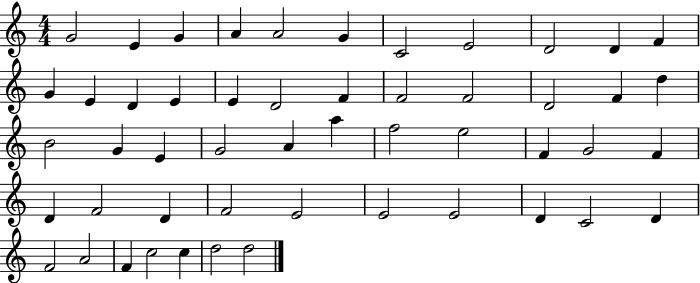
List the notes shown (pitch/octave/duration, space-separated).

G4/h E4/q G4/q A4/q A4/h G4/q C4/h E4/h D4/h D4/q F4/q G4/q E4/q D4/q E4/q E4/q D4/h F4/q F4/h F4/h D4/h F4/q D5/q B4/h G4/q E4/q G4/h A4/q A5/q F5/h E5/h F4/q G4/h F4/q D4/q F4/h D4/q F4/h E4/h E4/h E4/h D4/q C4/h D4/q F4/h A4/h F4/q C5/h C5/q D5/h D5/h